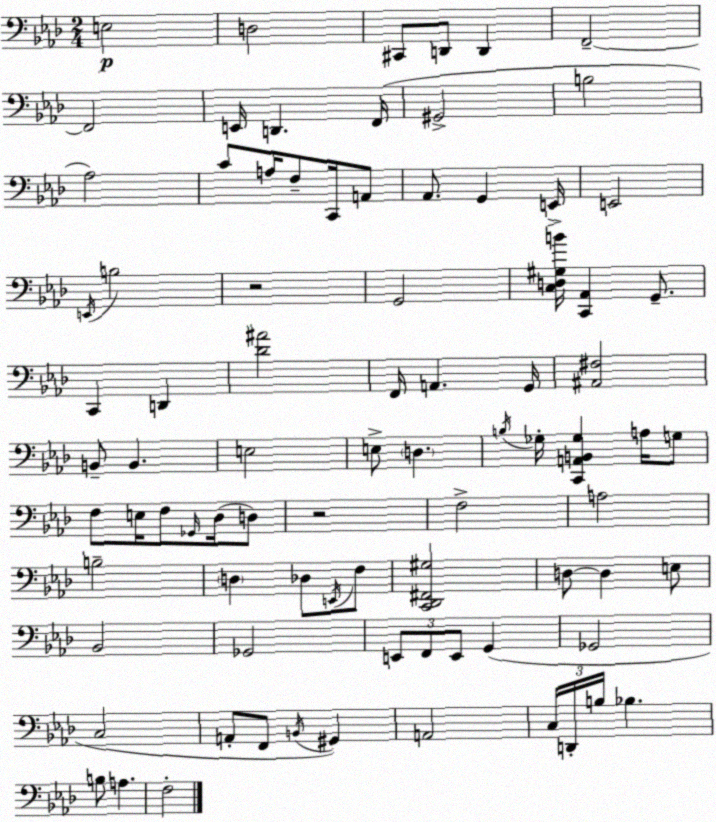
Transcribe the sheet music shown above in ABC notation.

X:1
T:
M:2/4
L:1/8
K:Ab clef=bass
!p!=E,4 | =D,4 | ^C,, =D,, =D,,2 | !tenuto!F,,4- |
F,,4 | =E,,/2 =D,,3 (F,,/2 | !accent!^G,,4 | =B,4 |
A,4) | C =A,/2 !tenuto!F, C,,/2 =A,, | A,,3/2 G,,2 !accent!=E,,/2 | =E,,4 |
{/=E,,/2} =B,4 | z4 | G,,4 | [C,=D,^G,=B]/2 [C,,A,,]2 !tenuto!=G,,3/2 |
C,,2 =D,,2 | [D^A]4 | F,,/2 =A,,3 G,,/2 | [^A,,^F,]4 |
!tenuto!=B,, =B,,3 | =E,4 | !accent!=E, =D,3 | {/=B,/2} ._G,/2 [C,,=A,,=B,,_G,]2 =A,/2 =G, |
F, =E,/2 F, {_G,,/2} (D,/2 =D,) | z4 | !accent!F,4 | =A,4 |
!tenuto!=B,4 | =D,2 _D, {/=E,,/2} F, | [C,,D,,^F,,^G,]4 | =D,- =D,2 =E, |
B,,4 | _G,,4 | (3=E,, F,, =E,, (G,,2 | _G,,4 |
C,4 | .=A,, F,, {/=B,,/2} ^G,,2) | =A,,4 | (3C,/2 .=D,,/2 =B,/2 _B,3 |
=B, =A,3 | .F,4 |]